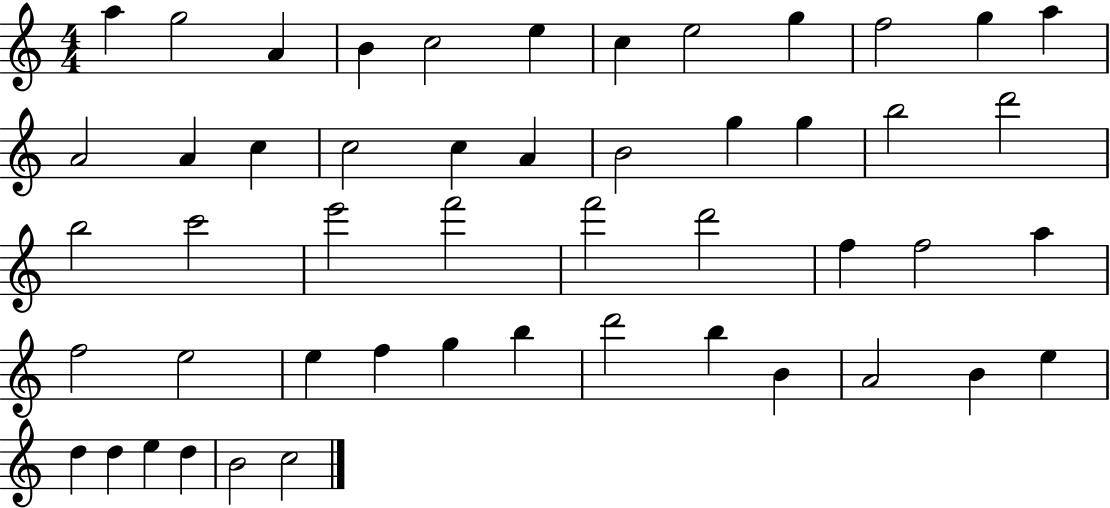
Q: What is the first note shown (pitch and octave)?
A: A5